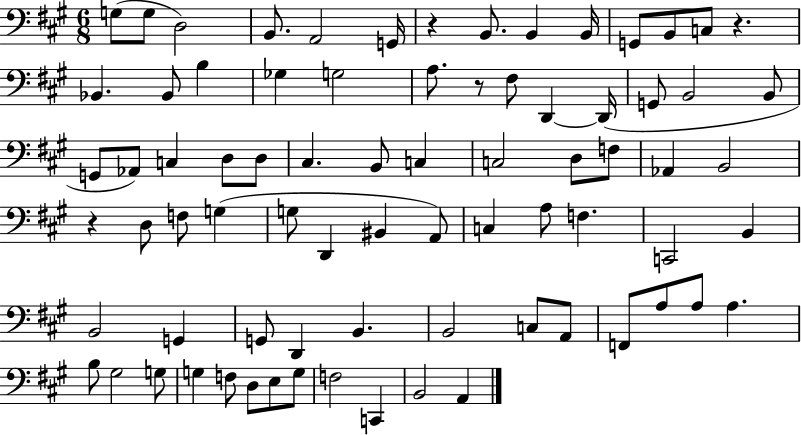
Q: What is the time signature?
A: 6/8